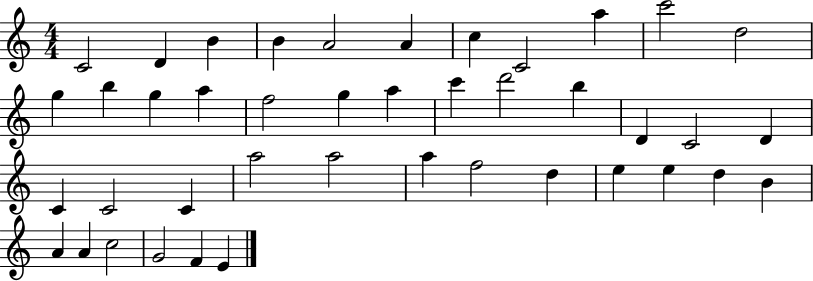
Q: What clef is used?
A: treble